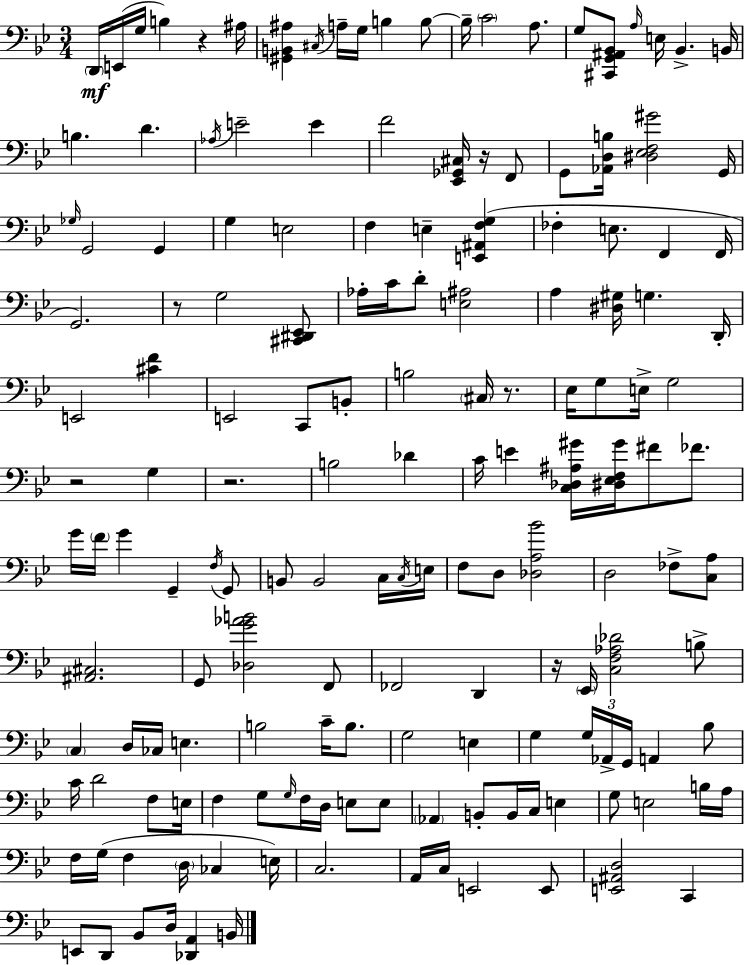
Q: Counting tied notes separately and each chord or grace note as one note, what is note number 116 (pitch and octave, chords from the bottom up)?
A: Bb3